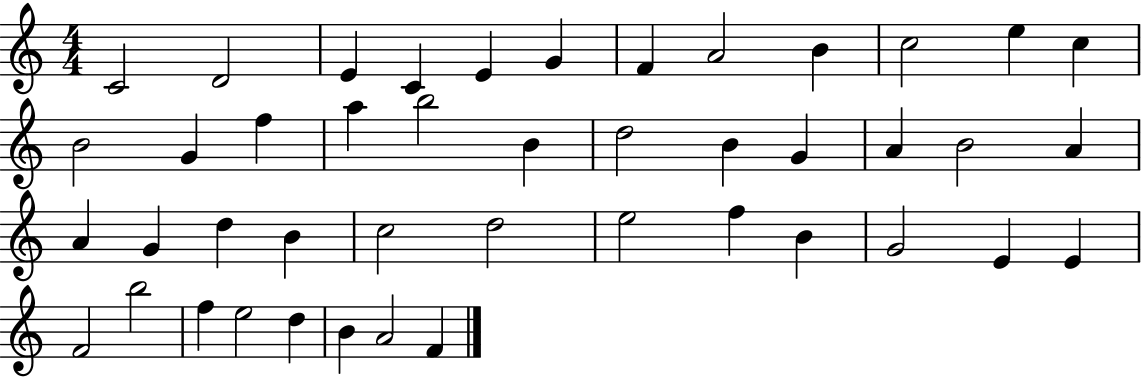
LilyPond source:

{
  \clef treble
  \numericTimeSignature
  \time 4/4
  \key c \major
  c'2 d'2 | e'4 c'4 e'4 g'4 | f'4 a'2 b'4 | c''2 e''4 c''4 | \break b'2 g'4 f''4 | a''4 b''2 b'4 | d''2 b'4 g'4 | a'4 b'2 a'4 | \break a'4 g'4 d''4 b'4 | c''2 d''2 | e''2 f''4 b'4 | g'2 e'4 e'4 | \break f'2 b''2 | f''4 e''2 d''4 | b'4 a'2 f'4 | \bar "|."
}